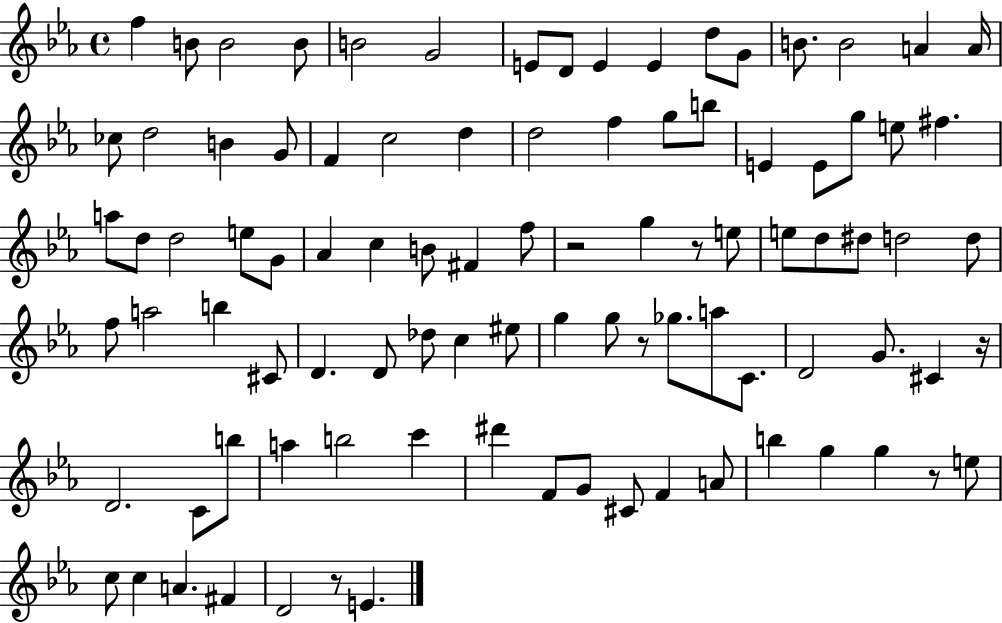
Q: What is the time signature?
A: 4/4